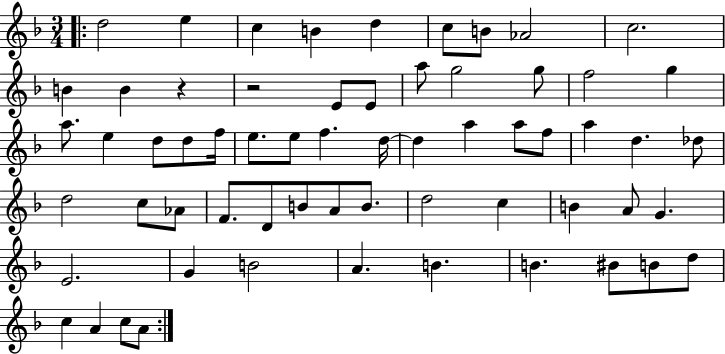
D5/h E5/q C5/q B4/q D5/q C5/e B4/e Ab4/h C5/h. B4/q B4/q R/q R/h E4/e E4/e A5/e G5/h G5/e F5/h G5/q A5/e. E5/q D5/e D5/e F5/s E5/e. E5/e F5/q. D5/s D5/q A5/q A5/e F5/e A5/q D5/q. Db5/e D5/h C5/e Ab4/e F4/e. D4/e B4/e A4/e B4/e. D5/h C5/q B4/q A4/e G4/q. E4/h. G4/q B4/h A4/q. B4/q. B4/q. B#4/e B4/e D5/e C5/q A4/q C5/e A4/e